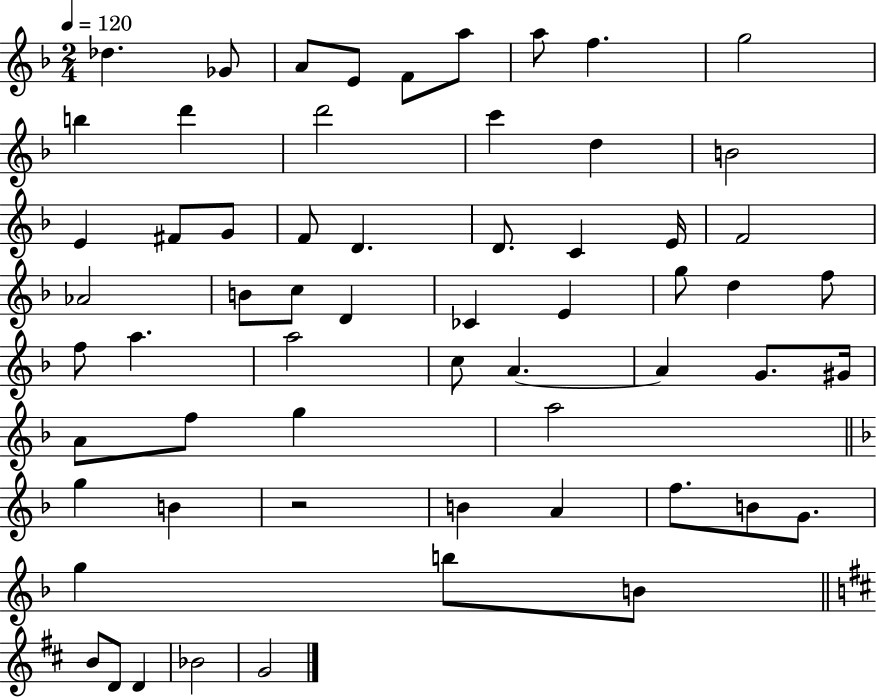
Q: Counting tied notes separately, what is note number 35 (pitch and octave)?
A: A5